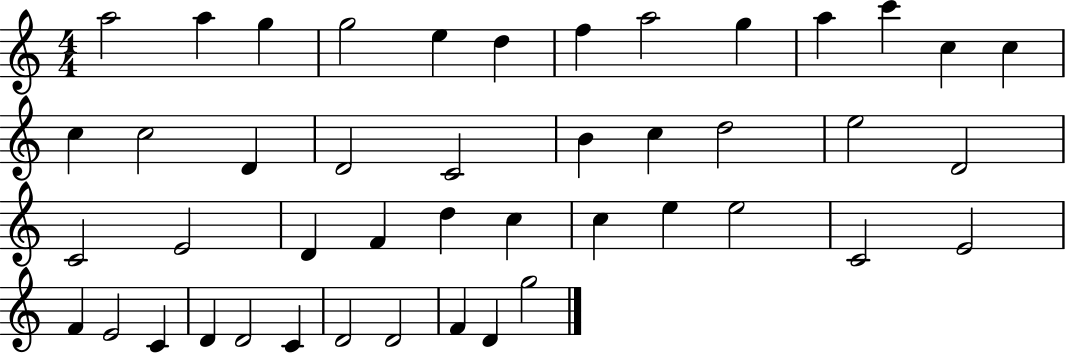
X:1
T:
M:4/4
L:1/8
K:C
a4 a2 g2 | g4 e2 d2 | f2 a4 g2 | a2 c'2 c2 c2 |
c2 c4 D2 | D4 C4 | B2 c2 d4 | e4 D4 |
C4 E4 | D2 F2 d2 c2 | c2 e2 e4 | C4 E4 |
F2 E4 C2 | D2 D4 C2 | D4 D4 | F2 D2 g4 |]